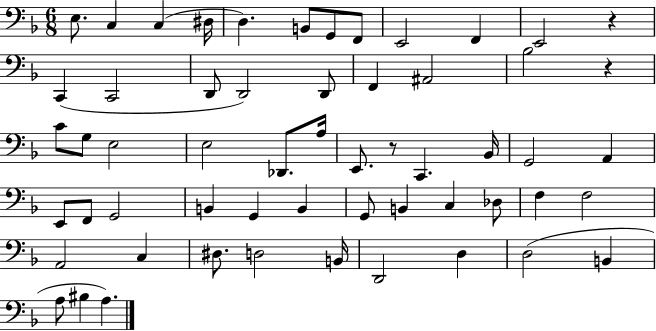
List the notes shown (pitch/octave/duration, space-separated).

E3/e. C3/q C3/q D#3/s D3/q. B2/e G2/e F2/e E2/h F2/q E2/h R/q C2/q C2/h D2/e D2/h D2/e F2/q A#2/h Bb3/h R/q C4/e G3/e E3/h E3/h Db2/e. A3/s E2/e. R/e C2/q. Bb2/s G2/h A2/q E2/e F2/e G2/h B2/q G2/q B2/q G2/e B2/q C3/q Db3/e F3/q F3/h A2/h C3/q D#3/e. D3/h B2/s D2/h D3/q D3/h B2/q A3/e B#3/q A3/q.